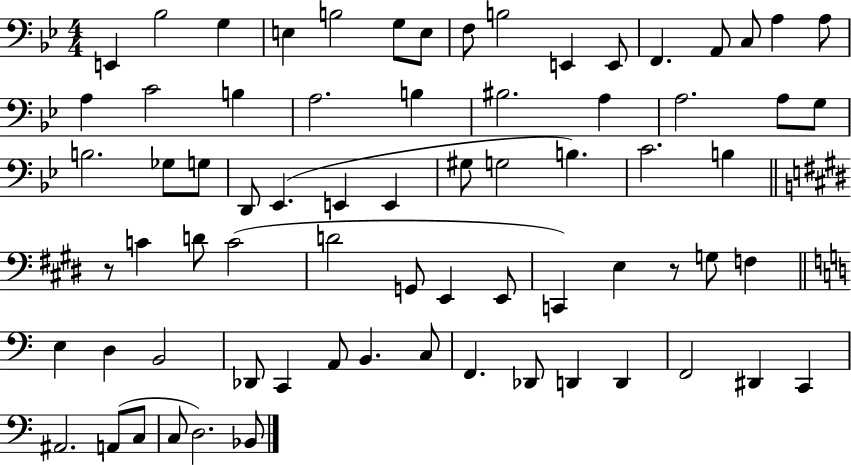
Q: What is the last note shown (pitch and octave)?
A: Bb2